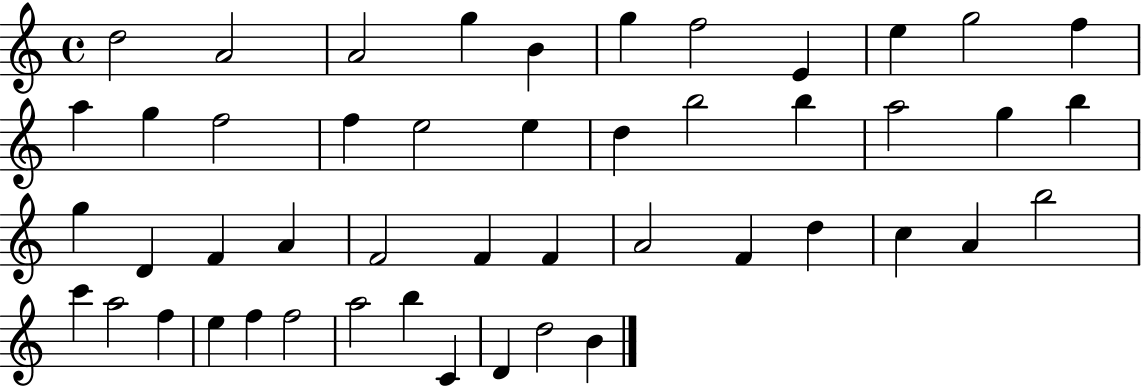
{
  \clef treble
  \time 4/4
  \defaultTimeSignature
  \key c \major
  d''2 a'2 | a'2 g''4 b'4 | g''4 f''2 e'4 | e''4 g''2 f''4 | \break a''4 g''4 f''2 | f''4 e''2 e''4 | d''4 b''2 b''4 | a''2 g''4 b''4 | \break g''4 d'4 f'4 a'4 | f'2 f'4 f'4 | a'2 f'4 d''4 | c''4 a'4 b''2 | \break c'''4 a''2 f''4 | e''4 f''4 f''2 | a''2 b''4 c'4 | d'4 d''2 b'4 | \break \bar "|."
}